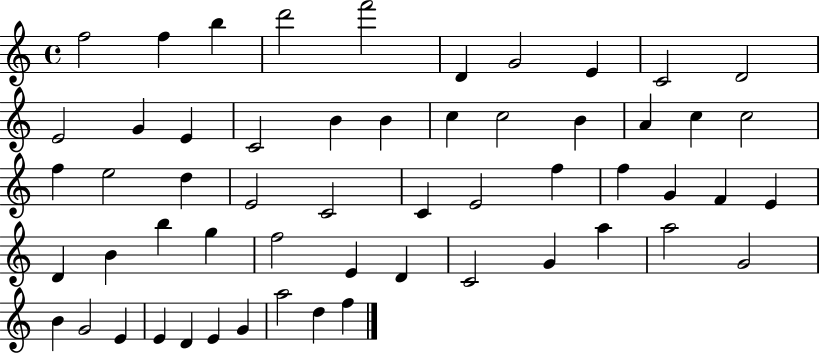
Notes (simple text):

F5/h F5/q B5/q D6/h F6/h D4/q G4/h E4/q C4/h D4/h E4/h G4/q E4/q C4/h B4/q B4/q C5/q C5/h B4/q A4/q C5/q C5/h F5/q E5/h D5/q E4/h C4/h C4/q E4/h F5/q F5/q G4/q F4/q E4/q D4/q B4/q B5/q G5/q F5/h E4/q D4/q C4/h G4/q A5/q A5/h G4/h B4/q G4/h E4/q E4/q D4/q E4/q G4/q A5/h D5/q F5/q